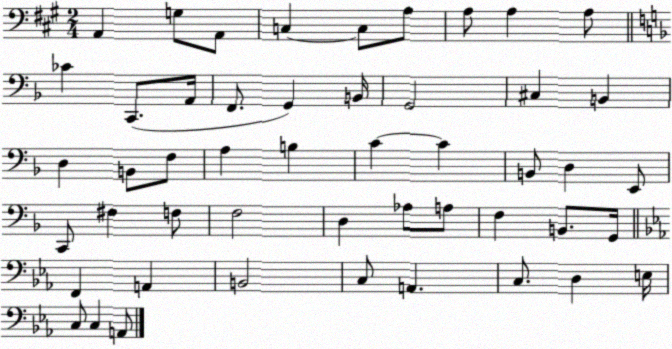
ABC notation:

X:1
T:
M:2/4
L:1/8
K:A clef=bass
A,,2 =G, A,, | =C,2- =C, A, | A, A,2 A, ||
K:F clef=bass
_C2 (=C,,3/2 A,,/2 | F,,3/2 G,,2) =B,,/2 | G,,4 | ^C,2 =B,,2 |
D,2 =B,, F, | A,2 =B,2 | C2- C2 | =B,, D,2 E,, |
C,, ^F,2 =F, | F,4 | D,2 _A, =A, | F,2 =B,,3/2 G,,/2 ||
K:Eb clef=bass
F,,2 =A,,2 | =B,,4 | C, =A,,3 | C,3/2 D,2 =E,/2 |
C, C,2 =A,, |]